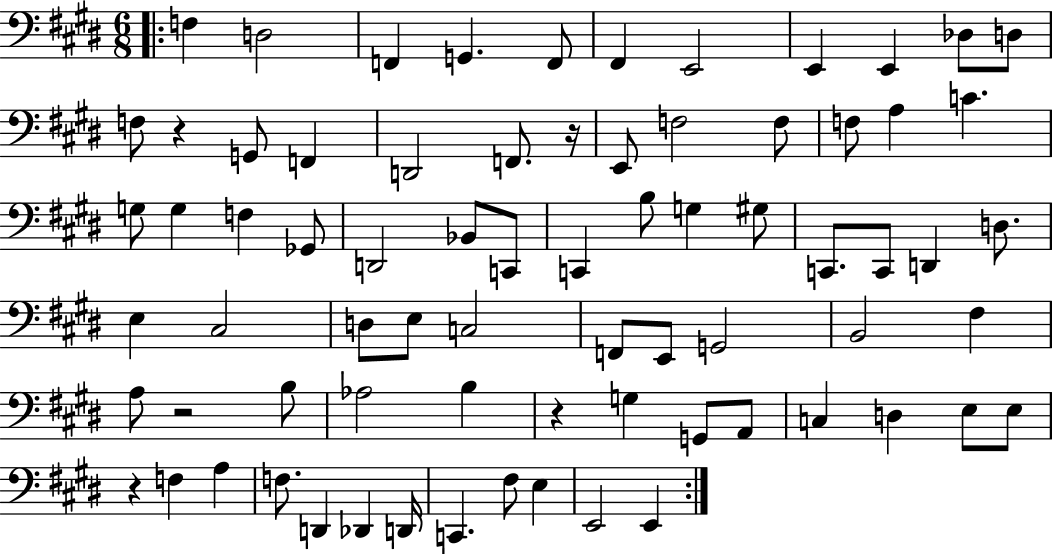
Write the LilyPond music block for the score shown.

{
  \clef bass
  \numericTimeSignature
  \time 6/8
  \key e \major
  \repeat volta 2 { \bar ".|:" f4 d2 | f,4 g,4. f,8 | fis,4 e,2 | e,4 e,4 des8 d8 | \break f8 r4 g,8 f,4 | d,2 f,8. r16 | e,8 f2 f8 | f8 a4 c'4. | \break g8 g4 f4 ges,8 | d,2 bes,8 c,8 | c,4 b8 g4 gis8 | c,8. c,8 d,4 d8. | \break e4 cis2 | d8 e8 c2 | f,8 e,8 g,2 | b,2 fis4 | \break a8 r2 b8 | aes2 b4 | r4 g4 g,8 a,8 | c4 d4 e8 e8 | \break r4 f4 a4 | f8. d,4 des,4 d,16 | c,4. fis8 e4 | e,2 e,4 | \break }
}